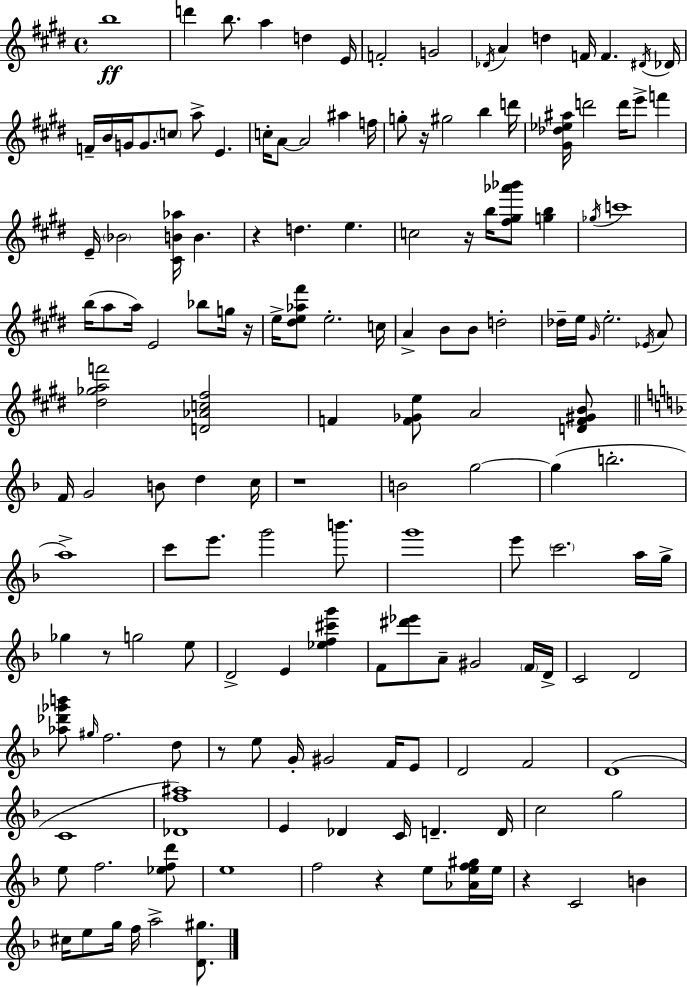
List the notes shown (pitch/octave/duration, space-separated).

B5/w D6/q B5/e. A5/q D5/q E4/s F4/h G4/h {Db4/s} A4/q D5/q F4/s F4/q. {D#4/s} Db4/s F4/s B4/s G4/s G4/e. C5/e A5/e E4/q. C5/s A4/e A4/h A#5/q F5/s G5/e R/s G#5/h B5/q D6/s [G#4,Db5,Eb5,A#5]/s D6/h D6/s E6/e F6/q E4/s Bb4/h [C#4,B4,Ab5]/s B4/q. R/q D5/q. E5/q. C5/h R/s B5/s [F#5,G#5,Ab6,Bb6]/e [G5,B5]/q {Gb5/s} C6/w B5/s A5/e A5/s E4/h Bb5/e G5/s R/s E5/s [D#5,E5,Ab5,F#6]/e E5/h. C5/s A4/q B4/e B4/e D5/h Db5/s E5/s {G#4/s} E5/h. {Eb4/s} A4/e [D#5,Gb5,A5,F6]/h [D4,Ab4,C5,F#5]/h F4/q [F4,Gb4,E5]/e A4/h [D4,F4,G#4,B4]/e F4/s G4/h B4/e D5/q C5/s R/w B4/h G5/h G5/q B5/h. A5/w C6/e E6/e. G6/h B6/e. G6/w E6/e C6/h. A5/s G5/s Gb5/q R/e G5/h E5/e D4/h E4/q [Eb5,F5,C#6,G6]/q F4/e [D#6,Eb6]/e A4/e G#4/h F4/s D4/s C4/h D4/h [Ab5,Db6,Gb6,B6]/e {G#5/s} F5/h. D5/e R/e E5/e G4/s G#4/h F4/s E4/e D4/h F4/h D4/w C4/w [Db4,F5,A#5]/w E4/q Db4/q C4/s D4/q. D4/s C5/h G5/h E5/e F5/h. [Eb5,F5,D6]/e E5/w F5/h R/q E5/e [Ab4,E5,F5,G#5]/s E5/s R/q C4/h B4/q C#5/s E5/e G5/s F5/s A5/h [D4,G#5]/e.